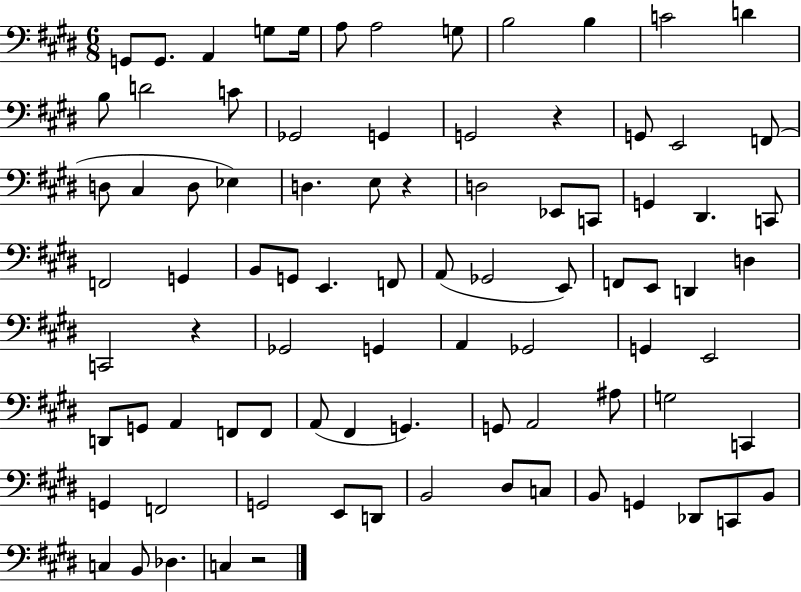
X:1
T:
M:6/8
L:1/8
K:E clef=bass
=G,, =G,,3/2 A,,2 =G, =G,/2 | A, A,4 =G, | B,4 B,2 | =C4 =D2 |
B, =D4 =C | _G,,4 =G,,2 | =G,,4 z2 | =G,, E,,4 (=F,, |
=D, C,2 =D, _E,2) | =D,3 E, z2 | =D,4 _E,, =C,, | =G,,2 D,,3 =C,, |
=F,,4 =G,,2 | B,, =G,, E,,3 =F,, | (A,, _G,,4 E,,) | =F,, E,, =D,,2 =D,2 |
=C,,4 z2 | _G,,4 =G,,2 | A,,2 _G,,4 | =G,,2 E,,4 |
=D,, =G,, A,,2 =F,, =F,, | (A,, F,,2 =G,,3) | =G,, A,,4 ^A, | =G,4 =C,,2 |
=G,,2 =F,,4 | =G,,4 E,, =D,, | B,,4 D, =C, | B,, =G,,2 _D,, =C,, B,, |
=C,2 B,, _D,3 | =C,2 z4 |]